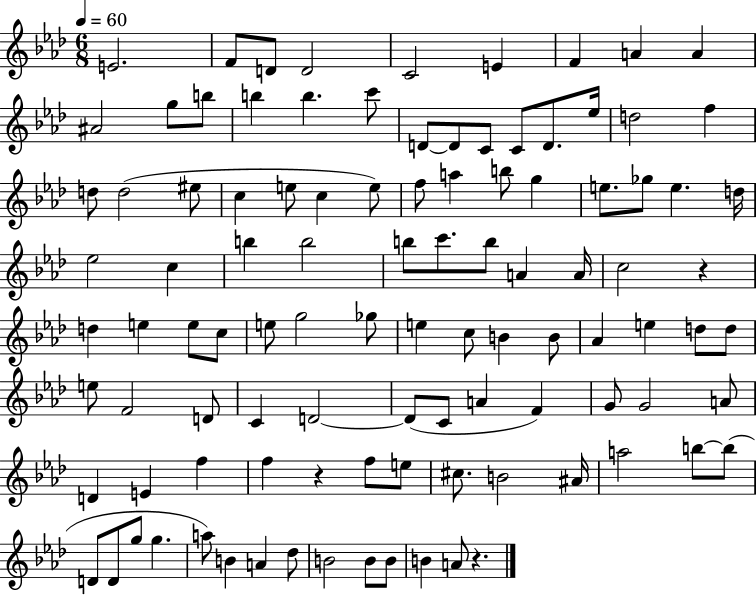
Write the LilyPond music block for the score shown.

{
  \clef treble
  \numericTimeSignature
  \time 6/8
  \key aes \major
  \tempo 4 = 60
  e'2. | f'8 d'8 d'2 | c'2 e'4 | f'4 a'4 a'4 | \break ais'2 g''8 b''8 | b''4 b''4. c'''8 | d'8~ d'8 c'8 c'8 d'8. ees''16 | d''2 f''4 | \break d''8 d''2( eis''8 | c''4 e''8 c''4 e''8) | f''8 a''4 b''8 g''4 | e''8. ges''8 e''4. d''16 | \break ees''2 c''4 | b''4 b''2 | b''8 c'''8. b''8 a'4 a'16 | c''2 r4 | \break d''4 e''4 e''8 c''8 | e''8 g''2 ges''8 | e''4 c''8 b'4 b'8 | aes'4 e''4 d''8 d''8 | \break e''8 f'2 d'8 | c'4 d'2~ | d'8( c'8 a'4 f'4) | g'8 g'2 a'8 | \break d'4 e'4 f''4 | f''4 r4 f''8 e''8 | cis''8. b'2 ais'16 | a''2 b''8~ b''8( | \break d'8 d'8 g''8 g''4. | a''8) b'4 a'4 des''8 | b'2 b'8 b'8 | b'4 a'8 r4. | \break \bar "|."
}